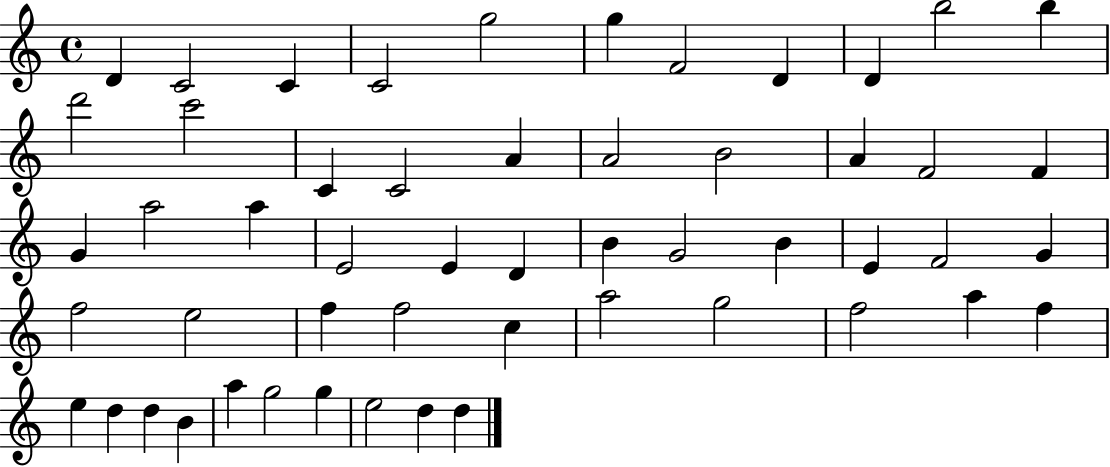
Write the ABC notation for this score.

X:1
T:
M:C
L:1/8
K:C
D2 C4 C2 | C4 g4 | g2 F4 D2 | D2 b4 b2 |
d'4 c'4 | C2 C4 A2 | A4 B4 | A2 F4 F2 |
G2 a4 a2 | E4 E2 D2 | B2 G4 B2 | E2 F4 G2 |
f4 e4 | f2 f4 c2 | a4 g4 | f4 a2 f2 |
e2 d2 d2 B2 | a2 g4 g2 | e4 d2 d2 |]